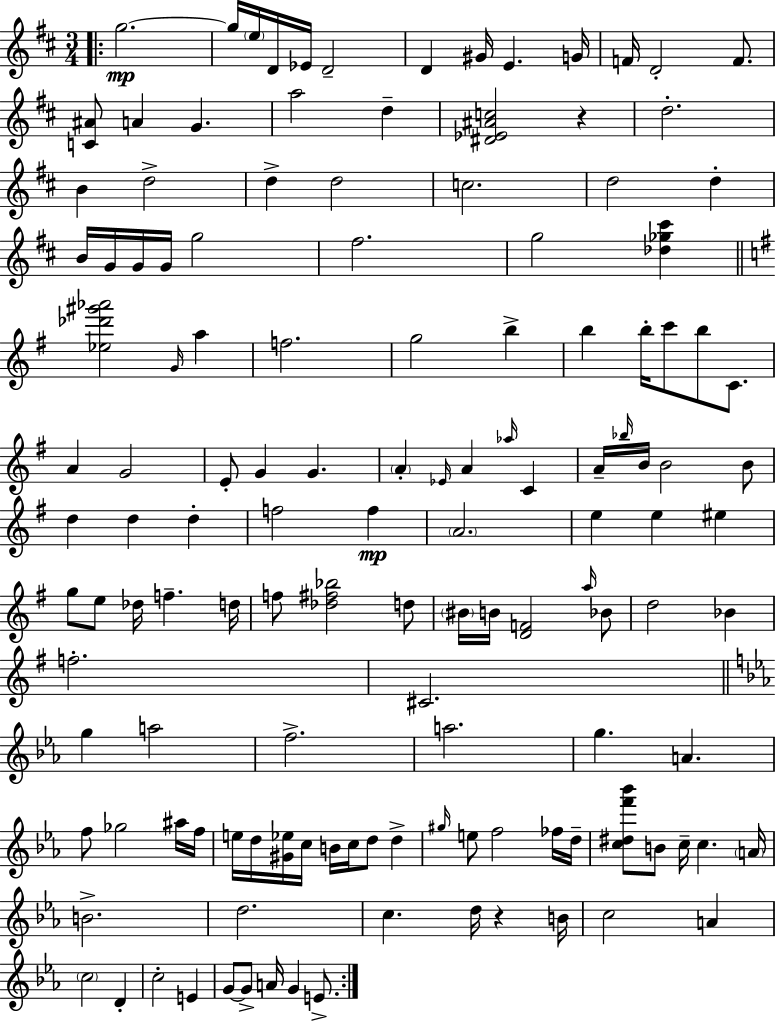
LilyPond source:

{
  \clef treble
  \numericTimeSignature
  \time 3/4
  \key d \major
  \repeat volta 2 { \bar ".|:" g''2.~\mp | g''16 \parenthesize e''16 d'16 ees'16 d'2-- | d'4 gis'16 e'4. g'16 | f'16 d'2-. f'8. | \break <c' ais'>8 a'4 g'4. | a''2 d''4-- | <dis' ees' ais' c''>2 r4 | d''2.-. | \break b'4 d''2-> | d''4-> d''2 | c''2. | d''2 d''4-. | \break b'16 g'16 g'16 g'16 g''2 | fis''2. | g''2 <des'' ges'' cis'''>4 | \bar "||" \break \key g \major <ees'' des''' gis''' aes'''>2 \grace { g'16 } a''4 | f''2. | g''2 b''4-> | b''4 b''16-. c'''8 b''8 c'8. | \break a'4 g'2 | e'8-. g'4 g'4. | \parenthesize a'4-. \grace { ees'16 } a'4 \grace { aes''16 } c'4 | a'16-- \grace { bes''16 } b'16 b'2 b'8 | \break d''4 d''4 d''4-. | f''2 f''4\mp | \parenthesize a'2. | e''4 e''4 eis''4 | \break g''8 e''8 des''16 f''4.-- d''16 | f''8 <des'' fis'' bes''>2 d''8 | \parenthesize bis'16 b'16 <d' f'>2 \grace { a''16 } bes'8 | d''2 bes'4 | \break f''2.-. | cis'2. | \bar "||" \break \key ees \major g''4 a''2 | f''2.-> | a''2. | g''4. a'4. | \break f''8 ges''2 ais''16 f''16 | e''16 d''16 <gis' ees''>16 c''16 b'16 c''16 d''8 d''4-> | \grace { gis''16 } e''8 f''2 fes''16 d''16-- | <c'' dis'' f''' bes'''>8 b'8 c''16-- c''4. \parenthesize a'16 | \break b'2.-> | d''2. | c''4. d''16 r4 b'16 | c''2 a'4 | \break \parenthesize c''2 d'4-. | c''2-. e'4 | g'8~ g'8-> a'16 g'4 e'8.-> | }
}